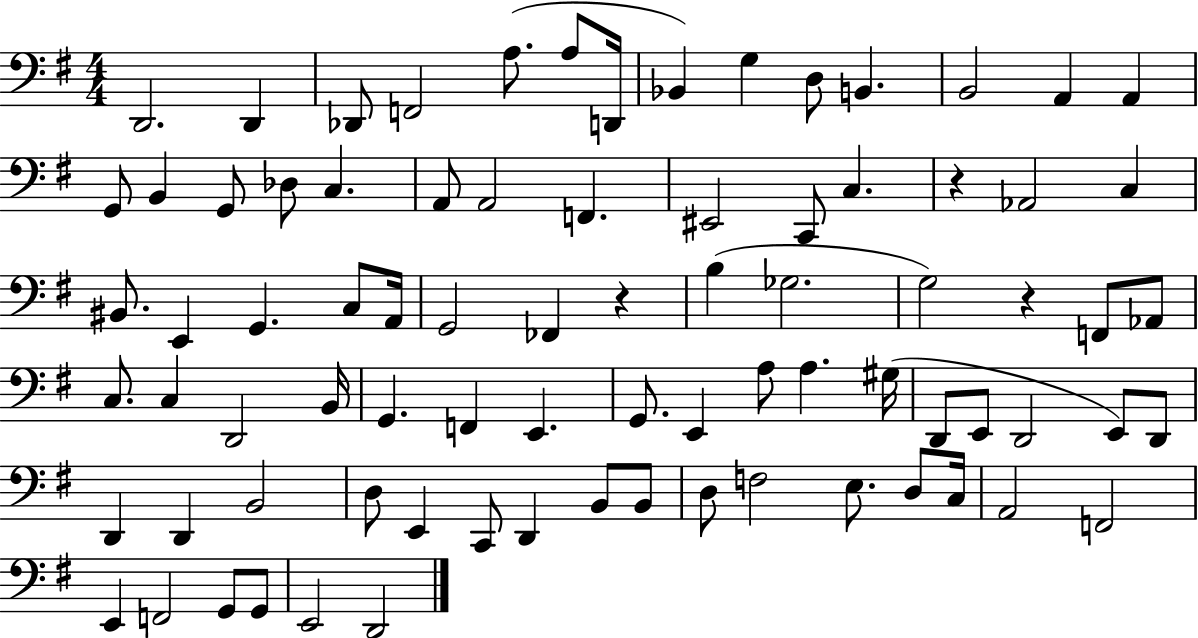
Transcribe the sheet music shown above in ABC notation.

X:1
T:
M:4/4
L:1/8
K:G clef=bass
D,,6 D,,2 | _D,, =F,,4 (A,3/2 A, =D,,/2 | _B,,2) G,2 D, =B,,3 | B,,4 A,,2 A,,2 |
G,, B,,2 G,, _D, C,3 | A,, A,,4 =F,,3 | ^E,,4 C,, C,3 | z2 _A,,4 C,2 |
^B,,3/2 E,,2 G,,3 C, A,,/2 | G,,4 _F,,2 z2 | (B,2 _G,6 | G,4) z2 =F,, _A,, |
C,3/2 C,2 D,,4 B,,/2 | G,,3 =F,,2 E,,3 | G,,3/2 E,,2 A, A,3 (^G,/2 | D,, E,, D,,4 E,,) D,, |
D,,2 D,,2 B,,4 | D, E,,2 C,, D,,2 B,, B,, | D, =F,4 E,3/2 D, C,/2 | A,,4 =F,,4 |
E,,2 =F,,4 G,, G,, | E,,4 D,,4 |]